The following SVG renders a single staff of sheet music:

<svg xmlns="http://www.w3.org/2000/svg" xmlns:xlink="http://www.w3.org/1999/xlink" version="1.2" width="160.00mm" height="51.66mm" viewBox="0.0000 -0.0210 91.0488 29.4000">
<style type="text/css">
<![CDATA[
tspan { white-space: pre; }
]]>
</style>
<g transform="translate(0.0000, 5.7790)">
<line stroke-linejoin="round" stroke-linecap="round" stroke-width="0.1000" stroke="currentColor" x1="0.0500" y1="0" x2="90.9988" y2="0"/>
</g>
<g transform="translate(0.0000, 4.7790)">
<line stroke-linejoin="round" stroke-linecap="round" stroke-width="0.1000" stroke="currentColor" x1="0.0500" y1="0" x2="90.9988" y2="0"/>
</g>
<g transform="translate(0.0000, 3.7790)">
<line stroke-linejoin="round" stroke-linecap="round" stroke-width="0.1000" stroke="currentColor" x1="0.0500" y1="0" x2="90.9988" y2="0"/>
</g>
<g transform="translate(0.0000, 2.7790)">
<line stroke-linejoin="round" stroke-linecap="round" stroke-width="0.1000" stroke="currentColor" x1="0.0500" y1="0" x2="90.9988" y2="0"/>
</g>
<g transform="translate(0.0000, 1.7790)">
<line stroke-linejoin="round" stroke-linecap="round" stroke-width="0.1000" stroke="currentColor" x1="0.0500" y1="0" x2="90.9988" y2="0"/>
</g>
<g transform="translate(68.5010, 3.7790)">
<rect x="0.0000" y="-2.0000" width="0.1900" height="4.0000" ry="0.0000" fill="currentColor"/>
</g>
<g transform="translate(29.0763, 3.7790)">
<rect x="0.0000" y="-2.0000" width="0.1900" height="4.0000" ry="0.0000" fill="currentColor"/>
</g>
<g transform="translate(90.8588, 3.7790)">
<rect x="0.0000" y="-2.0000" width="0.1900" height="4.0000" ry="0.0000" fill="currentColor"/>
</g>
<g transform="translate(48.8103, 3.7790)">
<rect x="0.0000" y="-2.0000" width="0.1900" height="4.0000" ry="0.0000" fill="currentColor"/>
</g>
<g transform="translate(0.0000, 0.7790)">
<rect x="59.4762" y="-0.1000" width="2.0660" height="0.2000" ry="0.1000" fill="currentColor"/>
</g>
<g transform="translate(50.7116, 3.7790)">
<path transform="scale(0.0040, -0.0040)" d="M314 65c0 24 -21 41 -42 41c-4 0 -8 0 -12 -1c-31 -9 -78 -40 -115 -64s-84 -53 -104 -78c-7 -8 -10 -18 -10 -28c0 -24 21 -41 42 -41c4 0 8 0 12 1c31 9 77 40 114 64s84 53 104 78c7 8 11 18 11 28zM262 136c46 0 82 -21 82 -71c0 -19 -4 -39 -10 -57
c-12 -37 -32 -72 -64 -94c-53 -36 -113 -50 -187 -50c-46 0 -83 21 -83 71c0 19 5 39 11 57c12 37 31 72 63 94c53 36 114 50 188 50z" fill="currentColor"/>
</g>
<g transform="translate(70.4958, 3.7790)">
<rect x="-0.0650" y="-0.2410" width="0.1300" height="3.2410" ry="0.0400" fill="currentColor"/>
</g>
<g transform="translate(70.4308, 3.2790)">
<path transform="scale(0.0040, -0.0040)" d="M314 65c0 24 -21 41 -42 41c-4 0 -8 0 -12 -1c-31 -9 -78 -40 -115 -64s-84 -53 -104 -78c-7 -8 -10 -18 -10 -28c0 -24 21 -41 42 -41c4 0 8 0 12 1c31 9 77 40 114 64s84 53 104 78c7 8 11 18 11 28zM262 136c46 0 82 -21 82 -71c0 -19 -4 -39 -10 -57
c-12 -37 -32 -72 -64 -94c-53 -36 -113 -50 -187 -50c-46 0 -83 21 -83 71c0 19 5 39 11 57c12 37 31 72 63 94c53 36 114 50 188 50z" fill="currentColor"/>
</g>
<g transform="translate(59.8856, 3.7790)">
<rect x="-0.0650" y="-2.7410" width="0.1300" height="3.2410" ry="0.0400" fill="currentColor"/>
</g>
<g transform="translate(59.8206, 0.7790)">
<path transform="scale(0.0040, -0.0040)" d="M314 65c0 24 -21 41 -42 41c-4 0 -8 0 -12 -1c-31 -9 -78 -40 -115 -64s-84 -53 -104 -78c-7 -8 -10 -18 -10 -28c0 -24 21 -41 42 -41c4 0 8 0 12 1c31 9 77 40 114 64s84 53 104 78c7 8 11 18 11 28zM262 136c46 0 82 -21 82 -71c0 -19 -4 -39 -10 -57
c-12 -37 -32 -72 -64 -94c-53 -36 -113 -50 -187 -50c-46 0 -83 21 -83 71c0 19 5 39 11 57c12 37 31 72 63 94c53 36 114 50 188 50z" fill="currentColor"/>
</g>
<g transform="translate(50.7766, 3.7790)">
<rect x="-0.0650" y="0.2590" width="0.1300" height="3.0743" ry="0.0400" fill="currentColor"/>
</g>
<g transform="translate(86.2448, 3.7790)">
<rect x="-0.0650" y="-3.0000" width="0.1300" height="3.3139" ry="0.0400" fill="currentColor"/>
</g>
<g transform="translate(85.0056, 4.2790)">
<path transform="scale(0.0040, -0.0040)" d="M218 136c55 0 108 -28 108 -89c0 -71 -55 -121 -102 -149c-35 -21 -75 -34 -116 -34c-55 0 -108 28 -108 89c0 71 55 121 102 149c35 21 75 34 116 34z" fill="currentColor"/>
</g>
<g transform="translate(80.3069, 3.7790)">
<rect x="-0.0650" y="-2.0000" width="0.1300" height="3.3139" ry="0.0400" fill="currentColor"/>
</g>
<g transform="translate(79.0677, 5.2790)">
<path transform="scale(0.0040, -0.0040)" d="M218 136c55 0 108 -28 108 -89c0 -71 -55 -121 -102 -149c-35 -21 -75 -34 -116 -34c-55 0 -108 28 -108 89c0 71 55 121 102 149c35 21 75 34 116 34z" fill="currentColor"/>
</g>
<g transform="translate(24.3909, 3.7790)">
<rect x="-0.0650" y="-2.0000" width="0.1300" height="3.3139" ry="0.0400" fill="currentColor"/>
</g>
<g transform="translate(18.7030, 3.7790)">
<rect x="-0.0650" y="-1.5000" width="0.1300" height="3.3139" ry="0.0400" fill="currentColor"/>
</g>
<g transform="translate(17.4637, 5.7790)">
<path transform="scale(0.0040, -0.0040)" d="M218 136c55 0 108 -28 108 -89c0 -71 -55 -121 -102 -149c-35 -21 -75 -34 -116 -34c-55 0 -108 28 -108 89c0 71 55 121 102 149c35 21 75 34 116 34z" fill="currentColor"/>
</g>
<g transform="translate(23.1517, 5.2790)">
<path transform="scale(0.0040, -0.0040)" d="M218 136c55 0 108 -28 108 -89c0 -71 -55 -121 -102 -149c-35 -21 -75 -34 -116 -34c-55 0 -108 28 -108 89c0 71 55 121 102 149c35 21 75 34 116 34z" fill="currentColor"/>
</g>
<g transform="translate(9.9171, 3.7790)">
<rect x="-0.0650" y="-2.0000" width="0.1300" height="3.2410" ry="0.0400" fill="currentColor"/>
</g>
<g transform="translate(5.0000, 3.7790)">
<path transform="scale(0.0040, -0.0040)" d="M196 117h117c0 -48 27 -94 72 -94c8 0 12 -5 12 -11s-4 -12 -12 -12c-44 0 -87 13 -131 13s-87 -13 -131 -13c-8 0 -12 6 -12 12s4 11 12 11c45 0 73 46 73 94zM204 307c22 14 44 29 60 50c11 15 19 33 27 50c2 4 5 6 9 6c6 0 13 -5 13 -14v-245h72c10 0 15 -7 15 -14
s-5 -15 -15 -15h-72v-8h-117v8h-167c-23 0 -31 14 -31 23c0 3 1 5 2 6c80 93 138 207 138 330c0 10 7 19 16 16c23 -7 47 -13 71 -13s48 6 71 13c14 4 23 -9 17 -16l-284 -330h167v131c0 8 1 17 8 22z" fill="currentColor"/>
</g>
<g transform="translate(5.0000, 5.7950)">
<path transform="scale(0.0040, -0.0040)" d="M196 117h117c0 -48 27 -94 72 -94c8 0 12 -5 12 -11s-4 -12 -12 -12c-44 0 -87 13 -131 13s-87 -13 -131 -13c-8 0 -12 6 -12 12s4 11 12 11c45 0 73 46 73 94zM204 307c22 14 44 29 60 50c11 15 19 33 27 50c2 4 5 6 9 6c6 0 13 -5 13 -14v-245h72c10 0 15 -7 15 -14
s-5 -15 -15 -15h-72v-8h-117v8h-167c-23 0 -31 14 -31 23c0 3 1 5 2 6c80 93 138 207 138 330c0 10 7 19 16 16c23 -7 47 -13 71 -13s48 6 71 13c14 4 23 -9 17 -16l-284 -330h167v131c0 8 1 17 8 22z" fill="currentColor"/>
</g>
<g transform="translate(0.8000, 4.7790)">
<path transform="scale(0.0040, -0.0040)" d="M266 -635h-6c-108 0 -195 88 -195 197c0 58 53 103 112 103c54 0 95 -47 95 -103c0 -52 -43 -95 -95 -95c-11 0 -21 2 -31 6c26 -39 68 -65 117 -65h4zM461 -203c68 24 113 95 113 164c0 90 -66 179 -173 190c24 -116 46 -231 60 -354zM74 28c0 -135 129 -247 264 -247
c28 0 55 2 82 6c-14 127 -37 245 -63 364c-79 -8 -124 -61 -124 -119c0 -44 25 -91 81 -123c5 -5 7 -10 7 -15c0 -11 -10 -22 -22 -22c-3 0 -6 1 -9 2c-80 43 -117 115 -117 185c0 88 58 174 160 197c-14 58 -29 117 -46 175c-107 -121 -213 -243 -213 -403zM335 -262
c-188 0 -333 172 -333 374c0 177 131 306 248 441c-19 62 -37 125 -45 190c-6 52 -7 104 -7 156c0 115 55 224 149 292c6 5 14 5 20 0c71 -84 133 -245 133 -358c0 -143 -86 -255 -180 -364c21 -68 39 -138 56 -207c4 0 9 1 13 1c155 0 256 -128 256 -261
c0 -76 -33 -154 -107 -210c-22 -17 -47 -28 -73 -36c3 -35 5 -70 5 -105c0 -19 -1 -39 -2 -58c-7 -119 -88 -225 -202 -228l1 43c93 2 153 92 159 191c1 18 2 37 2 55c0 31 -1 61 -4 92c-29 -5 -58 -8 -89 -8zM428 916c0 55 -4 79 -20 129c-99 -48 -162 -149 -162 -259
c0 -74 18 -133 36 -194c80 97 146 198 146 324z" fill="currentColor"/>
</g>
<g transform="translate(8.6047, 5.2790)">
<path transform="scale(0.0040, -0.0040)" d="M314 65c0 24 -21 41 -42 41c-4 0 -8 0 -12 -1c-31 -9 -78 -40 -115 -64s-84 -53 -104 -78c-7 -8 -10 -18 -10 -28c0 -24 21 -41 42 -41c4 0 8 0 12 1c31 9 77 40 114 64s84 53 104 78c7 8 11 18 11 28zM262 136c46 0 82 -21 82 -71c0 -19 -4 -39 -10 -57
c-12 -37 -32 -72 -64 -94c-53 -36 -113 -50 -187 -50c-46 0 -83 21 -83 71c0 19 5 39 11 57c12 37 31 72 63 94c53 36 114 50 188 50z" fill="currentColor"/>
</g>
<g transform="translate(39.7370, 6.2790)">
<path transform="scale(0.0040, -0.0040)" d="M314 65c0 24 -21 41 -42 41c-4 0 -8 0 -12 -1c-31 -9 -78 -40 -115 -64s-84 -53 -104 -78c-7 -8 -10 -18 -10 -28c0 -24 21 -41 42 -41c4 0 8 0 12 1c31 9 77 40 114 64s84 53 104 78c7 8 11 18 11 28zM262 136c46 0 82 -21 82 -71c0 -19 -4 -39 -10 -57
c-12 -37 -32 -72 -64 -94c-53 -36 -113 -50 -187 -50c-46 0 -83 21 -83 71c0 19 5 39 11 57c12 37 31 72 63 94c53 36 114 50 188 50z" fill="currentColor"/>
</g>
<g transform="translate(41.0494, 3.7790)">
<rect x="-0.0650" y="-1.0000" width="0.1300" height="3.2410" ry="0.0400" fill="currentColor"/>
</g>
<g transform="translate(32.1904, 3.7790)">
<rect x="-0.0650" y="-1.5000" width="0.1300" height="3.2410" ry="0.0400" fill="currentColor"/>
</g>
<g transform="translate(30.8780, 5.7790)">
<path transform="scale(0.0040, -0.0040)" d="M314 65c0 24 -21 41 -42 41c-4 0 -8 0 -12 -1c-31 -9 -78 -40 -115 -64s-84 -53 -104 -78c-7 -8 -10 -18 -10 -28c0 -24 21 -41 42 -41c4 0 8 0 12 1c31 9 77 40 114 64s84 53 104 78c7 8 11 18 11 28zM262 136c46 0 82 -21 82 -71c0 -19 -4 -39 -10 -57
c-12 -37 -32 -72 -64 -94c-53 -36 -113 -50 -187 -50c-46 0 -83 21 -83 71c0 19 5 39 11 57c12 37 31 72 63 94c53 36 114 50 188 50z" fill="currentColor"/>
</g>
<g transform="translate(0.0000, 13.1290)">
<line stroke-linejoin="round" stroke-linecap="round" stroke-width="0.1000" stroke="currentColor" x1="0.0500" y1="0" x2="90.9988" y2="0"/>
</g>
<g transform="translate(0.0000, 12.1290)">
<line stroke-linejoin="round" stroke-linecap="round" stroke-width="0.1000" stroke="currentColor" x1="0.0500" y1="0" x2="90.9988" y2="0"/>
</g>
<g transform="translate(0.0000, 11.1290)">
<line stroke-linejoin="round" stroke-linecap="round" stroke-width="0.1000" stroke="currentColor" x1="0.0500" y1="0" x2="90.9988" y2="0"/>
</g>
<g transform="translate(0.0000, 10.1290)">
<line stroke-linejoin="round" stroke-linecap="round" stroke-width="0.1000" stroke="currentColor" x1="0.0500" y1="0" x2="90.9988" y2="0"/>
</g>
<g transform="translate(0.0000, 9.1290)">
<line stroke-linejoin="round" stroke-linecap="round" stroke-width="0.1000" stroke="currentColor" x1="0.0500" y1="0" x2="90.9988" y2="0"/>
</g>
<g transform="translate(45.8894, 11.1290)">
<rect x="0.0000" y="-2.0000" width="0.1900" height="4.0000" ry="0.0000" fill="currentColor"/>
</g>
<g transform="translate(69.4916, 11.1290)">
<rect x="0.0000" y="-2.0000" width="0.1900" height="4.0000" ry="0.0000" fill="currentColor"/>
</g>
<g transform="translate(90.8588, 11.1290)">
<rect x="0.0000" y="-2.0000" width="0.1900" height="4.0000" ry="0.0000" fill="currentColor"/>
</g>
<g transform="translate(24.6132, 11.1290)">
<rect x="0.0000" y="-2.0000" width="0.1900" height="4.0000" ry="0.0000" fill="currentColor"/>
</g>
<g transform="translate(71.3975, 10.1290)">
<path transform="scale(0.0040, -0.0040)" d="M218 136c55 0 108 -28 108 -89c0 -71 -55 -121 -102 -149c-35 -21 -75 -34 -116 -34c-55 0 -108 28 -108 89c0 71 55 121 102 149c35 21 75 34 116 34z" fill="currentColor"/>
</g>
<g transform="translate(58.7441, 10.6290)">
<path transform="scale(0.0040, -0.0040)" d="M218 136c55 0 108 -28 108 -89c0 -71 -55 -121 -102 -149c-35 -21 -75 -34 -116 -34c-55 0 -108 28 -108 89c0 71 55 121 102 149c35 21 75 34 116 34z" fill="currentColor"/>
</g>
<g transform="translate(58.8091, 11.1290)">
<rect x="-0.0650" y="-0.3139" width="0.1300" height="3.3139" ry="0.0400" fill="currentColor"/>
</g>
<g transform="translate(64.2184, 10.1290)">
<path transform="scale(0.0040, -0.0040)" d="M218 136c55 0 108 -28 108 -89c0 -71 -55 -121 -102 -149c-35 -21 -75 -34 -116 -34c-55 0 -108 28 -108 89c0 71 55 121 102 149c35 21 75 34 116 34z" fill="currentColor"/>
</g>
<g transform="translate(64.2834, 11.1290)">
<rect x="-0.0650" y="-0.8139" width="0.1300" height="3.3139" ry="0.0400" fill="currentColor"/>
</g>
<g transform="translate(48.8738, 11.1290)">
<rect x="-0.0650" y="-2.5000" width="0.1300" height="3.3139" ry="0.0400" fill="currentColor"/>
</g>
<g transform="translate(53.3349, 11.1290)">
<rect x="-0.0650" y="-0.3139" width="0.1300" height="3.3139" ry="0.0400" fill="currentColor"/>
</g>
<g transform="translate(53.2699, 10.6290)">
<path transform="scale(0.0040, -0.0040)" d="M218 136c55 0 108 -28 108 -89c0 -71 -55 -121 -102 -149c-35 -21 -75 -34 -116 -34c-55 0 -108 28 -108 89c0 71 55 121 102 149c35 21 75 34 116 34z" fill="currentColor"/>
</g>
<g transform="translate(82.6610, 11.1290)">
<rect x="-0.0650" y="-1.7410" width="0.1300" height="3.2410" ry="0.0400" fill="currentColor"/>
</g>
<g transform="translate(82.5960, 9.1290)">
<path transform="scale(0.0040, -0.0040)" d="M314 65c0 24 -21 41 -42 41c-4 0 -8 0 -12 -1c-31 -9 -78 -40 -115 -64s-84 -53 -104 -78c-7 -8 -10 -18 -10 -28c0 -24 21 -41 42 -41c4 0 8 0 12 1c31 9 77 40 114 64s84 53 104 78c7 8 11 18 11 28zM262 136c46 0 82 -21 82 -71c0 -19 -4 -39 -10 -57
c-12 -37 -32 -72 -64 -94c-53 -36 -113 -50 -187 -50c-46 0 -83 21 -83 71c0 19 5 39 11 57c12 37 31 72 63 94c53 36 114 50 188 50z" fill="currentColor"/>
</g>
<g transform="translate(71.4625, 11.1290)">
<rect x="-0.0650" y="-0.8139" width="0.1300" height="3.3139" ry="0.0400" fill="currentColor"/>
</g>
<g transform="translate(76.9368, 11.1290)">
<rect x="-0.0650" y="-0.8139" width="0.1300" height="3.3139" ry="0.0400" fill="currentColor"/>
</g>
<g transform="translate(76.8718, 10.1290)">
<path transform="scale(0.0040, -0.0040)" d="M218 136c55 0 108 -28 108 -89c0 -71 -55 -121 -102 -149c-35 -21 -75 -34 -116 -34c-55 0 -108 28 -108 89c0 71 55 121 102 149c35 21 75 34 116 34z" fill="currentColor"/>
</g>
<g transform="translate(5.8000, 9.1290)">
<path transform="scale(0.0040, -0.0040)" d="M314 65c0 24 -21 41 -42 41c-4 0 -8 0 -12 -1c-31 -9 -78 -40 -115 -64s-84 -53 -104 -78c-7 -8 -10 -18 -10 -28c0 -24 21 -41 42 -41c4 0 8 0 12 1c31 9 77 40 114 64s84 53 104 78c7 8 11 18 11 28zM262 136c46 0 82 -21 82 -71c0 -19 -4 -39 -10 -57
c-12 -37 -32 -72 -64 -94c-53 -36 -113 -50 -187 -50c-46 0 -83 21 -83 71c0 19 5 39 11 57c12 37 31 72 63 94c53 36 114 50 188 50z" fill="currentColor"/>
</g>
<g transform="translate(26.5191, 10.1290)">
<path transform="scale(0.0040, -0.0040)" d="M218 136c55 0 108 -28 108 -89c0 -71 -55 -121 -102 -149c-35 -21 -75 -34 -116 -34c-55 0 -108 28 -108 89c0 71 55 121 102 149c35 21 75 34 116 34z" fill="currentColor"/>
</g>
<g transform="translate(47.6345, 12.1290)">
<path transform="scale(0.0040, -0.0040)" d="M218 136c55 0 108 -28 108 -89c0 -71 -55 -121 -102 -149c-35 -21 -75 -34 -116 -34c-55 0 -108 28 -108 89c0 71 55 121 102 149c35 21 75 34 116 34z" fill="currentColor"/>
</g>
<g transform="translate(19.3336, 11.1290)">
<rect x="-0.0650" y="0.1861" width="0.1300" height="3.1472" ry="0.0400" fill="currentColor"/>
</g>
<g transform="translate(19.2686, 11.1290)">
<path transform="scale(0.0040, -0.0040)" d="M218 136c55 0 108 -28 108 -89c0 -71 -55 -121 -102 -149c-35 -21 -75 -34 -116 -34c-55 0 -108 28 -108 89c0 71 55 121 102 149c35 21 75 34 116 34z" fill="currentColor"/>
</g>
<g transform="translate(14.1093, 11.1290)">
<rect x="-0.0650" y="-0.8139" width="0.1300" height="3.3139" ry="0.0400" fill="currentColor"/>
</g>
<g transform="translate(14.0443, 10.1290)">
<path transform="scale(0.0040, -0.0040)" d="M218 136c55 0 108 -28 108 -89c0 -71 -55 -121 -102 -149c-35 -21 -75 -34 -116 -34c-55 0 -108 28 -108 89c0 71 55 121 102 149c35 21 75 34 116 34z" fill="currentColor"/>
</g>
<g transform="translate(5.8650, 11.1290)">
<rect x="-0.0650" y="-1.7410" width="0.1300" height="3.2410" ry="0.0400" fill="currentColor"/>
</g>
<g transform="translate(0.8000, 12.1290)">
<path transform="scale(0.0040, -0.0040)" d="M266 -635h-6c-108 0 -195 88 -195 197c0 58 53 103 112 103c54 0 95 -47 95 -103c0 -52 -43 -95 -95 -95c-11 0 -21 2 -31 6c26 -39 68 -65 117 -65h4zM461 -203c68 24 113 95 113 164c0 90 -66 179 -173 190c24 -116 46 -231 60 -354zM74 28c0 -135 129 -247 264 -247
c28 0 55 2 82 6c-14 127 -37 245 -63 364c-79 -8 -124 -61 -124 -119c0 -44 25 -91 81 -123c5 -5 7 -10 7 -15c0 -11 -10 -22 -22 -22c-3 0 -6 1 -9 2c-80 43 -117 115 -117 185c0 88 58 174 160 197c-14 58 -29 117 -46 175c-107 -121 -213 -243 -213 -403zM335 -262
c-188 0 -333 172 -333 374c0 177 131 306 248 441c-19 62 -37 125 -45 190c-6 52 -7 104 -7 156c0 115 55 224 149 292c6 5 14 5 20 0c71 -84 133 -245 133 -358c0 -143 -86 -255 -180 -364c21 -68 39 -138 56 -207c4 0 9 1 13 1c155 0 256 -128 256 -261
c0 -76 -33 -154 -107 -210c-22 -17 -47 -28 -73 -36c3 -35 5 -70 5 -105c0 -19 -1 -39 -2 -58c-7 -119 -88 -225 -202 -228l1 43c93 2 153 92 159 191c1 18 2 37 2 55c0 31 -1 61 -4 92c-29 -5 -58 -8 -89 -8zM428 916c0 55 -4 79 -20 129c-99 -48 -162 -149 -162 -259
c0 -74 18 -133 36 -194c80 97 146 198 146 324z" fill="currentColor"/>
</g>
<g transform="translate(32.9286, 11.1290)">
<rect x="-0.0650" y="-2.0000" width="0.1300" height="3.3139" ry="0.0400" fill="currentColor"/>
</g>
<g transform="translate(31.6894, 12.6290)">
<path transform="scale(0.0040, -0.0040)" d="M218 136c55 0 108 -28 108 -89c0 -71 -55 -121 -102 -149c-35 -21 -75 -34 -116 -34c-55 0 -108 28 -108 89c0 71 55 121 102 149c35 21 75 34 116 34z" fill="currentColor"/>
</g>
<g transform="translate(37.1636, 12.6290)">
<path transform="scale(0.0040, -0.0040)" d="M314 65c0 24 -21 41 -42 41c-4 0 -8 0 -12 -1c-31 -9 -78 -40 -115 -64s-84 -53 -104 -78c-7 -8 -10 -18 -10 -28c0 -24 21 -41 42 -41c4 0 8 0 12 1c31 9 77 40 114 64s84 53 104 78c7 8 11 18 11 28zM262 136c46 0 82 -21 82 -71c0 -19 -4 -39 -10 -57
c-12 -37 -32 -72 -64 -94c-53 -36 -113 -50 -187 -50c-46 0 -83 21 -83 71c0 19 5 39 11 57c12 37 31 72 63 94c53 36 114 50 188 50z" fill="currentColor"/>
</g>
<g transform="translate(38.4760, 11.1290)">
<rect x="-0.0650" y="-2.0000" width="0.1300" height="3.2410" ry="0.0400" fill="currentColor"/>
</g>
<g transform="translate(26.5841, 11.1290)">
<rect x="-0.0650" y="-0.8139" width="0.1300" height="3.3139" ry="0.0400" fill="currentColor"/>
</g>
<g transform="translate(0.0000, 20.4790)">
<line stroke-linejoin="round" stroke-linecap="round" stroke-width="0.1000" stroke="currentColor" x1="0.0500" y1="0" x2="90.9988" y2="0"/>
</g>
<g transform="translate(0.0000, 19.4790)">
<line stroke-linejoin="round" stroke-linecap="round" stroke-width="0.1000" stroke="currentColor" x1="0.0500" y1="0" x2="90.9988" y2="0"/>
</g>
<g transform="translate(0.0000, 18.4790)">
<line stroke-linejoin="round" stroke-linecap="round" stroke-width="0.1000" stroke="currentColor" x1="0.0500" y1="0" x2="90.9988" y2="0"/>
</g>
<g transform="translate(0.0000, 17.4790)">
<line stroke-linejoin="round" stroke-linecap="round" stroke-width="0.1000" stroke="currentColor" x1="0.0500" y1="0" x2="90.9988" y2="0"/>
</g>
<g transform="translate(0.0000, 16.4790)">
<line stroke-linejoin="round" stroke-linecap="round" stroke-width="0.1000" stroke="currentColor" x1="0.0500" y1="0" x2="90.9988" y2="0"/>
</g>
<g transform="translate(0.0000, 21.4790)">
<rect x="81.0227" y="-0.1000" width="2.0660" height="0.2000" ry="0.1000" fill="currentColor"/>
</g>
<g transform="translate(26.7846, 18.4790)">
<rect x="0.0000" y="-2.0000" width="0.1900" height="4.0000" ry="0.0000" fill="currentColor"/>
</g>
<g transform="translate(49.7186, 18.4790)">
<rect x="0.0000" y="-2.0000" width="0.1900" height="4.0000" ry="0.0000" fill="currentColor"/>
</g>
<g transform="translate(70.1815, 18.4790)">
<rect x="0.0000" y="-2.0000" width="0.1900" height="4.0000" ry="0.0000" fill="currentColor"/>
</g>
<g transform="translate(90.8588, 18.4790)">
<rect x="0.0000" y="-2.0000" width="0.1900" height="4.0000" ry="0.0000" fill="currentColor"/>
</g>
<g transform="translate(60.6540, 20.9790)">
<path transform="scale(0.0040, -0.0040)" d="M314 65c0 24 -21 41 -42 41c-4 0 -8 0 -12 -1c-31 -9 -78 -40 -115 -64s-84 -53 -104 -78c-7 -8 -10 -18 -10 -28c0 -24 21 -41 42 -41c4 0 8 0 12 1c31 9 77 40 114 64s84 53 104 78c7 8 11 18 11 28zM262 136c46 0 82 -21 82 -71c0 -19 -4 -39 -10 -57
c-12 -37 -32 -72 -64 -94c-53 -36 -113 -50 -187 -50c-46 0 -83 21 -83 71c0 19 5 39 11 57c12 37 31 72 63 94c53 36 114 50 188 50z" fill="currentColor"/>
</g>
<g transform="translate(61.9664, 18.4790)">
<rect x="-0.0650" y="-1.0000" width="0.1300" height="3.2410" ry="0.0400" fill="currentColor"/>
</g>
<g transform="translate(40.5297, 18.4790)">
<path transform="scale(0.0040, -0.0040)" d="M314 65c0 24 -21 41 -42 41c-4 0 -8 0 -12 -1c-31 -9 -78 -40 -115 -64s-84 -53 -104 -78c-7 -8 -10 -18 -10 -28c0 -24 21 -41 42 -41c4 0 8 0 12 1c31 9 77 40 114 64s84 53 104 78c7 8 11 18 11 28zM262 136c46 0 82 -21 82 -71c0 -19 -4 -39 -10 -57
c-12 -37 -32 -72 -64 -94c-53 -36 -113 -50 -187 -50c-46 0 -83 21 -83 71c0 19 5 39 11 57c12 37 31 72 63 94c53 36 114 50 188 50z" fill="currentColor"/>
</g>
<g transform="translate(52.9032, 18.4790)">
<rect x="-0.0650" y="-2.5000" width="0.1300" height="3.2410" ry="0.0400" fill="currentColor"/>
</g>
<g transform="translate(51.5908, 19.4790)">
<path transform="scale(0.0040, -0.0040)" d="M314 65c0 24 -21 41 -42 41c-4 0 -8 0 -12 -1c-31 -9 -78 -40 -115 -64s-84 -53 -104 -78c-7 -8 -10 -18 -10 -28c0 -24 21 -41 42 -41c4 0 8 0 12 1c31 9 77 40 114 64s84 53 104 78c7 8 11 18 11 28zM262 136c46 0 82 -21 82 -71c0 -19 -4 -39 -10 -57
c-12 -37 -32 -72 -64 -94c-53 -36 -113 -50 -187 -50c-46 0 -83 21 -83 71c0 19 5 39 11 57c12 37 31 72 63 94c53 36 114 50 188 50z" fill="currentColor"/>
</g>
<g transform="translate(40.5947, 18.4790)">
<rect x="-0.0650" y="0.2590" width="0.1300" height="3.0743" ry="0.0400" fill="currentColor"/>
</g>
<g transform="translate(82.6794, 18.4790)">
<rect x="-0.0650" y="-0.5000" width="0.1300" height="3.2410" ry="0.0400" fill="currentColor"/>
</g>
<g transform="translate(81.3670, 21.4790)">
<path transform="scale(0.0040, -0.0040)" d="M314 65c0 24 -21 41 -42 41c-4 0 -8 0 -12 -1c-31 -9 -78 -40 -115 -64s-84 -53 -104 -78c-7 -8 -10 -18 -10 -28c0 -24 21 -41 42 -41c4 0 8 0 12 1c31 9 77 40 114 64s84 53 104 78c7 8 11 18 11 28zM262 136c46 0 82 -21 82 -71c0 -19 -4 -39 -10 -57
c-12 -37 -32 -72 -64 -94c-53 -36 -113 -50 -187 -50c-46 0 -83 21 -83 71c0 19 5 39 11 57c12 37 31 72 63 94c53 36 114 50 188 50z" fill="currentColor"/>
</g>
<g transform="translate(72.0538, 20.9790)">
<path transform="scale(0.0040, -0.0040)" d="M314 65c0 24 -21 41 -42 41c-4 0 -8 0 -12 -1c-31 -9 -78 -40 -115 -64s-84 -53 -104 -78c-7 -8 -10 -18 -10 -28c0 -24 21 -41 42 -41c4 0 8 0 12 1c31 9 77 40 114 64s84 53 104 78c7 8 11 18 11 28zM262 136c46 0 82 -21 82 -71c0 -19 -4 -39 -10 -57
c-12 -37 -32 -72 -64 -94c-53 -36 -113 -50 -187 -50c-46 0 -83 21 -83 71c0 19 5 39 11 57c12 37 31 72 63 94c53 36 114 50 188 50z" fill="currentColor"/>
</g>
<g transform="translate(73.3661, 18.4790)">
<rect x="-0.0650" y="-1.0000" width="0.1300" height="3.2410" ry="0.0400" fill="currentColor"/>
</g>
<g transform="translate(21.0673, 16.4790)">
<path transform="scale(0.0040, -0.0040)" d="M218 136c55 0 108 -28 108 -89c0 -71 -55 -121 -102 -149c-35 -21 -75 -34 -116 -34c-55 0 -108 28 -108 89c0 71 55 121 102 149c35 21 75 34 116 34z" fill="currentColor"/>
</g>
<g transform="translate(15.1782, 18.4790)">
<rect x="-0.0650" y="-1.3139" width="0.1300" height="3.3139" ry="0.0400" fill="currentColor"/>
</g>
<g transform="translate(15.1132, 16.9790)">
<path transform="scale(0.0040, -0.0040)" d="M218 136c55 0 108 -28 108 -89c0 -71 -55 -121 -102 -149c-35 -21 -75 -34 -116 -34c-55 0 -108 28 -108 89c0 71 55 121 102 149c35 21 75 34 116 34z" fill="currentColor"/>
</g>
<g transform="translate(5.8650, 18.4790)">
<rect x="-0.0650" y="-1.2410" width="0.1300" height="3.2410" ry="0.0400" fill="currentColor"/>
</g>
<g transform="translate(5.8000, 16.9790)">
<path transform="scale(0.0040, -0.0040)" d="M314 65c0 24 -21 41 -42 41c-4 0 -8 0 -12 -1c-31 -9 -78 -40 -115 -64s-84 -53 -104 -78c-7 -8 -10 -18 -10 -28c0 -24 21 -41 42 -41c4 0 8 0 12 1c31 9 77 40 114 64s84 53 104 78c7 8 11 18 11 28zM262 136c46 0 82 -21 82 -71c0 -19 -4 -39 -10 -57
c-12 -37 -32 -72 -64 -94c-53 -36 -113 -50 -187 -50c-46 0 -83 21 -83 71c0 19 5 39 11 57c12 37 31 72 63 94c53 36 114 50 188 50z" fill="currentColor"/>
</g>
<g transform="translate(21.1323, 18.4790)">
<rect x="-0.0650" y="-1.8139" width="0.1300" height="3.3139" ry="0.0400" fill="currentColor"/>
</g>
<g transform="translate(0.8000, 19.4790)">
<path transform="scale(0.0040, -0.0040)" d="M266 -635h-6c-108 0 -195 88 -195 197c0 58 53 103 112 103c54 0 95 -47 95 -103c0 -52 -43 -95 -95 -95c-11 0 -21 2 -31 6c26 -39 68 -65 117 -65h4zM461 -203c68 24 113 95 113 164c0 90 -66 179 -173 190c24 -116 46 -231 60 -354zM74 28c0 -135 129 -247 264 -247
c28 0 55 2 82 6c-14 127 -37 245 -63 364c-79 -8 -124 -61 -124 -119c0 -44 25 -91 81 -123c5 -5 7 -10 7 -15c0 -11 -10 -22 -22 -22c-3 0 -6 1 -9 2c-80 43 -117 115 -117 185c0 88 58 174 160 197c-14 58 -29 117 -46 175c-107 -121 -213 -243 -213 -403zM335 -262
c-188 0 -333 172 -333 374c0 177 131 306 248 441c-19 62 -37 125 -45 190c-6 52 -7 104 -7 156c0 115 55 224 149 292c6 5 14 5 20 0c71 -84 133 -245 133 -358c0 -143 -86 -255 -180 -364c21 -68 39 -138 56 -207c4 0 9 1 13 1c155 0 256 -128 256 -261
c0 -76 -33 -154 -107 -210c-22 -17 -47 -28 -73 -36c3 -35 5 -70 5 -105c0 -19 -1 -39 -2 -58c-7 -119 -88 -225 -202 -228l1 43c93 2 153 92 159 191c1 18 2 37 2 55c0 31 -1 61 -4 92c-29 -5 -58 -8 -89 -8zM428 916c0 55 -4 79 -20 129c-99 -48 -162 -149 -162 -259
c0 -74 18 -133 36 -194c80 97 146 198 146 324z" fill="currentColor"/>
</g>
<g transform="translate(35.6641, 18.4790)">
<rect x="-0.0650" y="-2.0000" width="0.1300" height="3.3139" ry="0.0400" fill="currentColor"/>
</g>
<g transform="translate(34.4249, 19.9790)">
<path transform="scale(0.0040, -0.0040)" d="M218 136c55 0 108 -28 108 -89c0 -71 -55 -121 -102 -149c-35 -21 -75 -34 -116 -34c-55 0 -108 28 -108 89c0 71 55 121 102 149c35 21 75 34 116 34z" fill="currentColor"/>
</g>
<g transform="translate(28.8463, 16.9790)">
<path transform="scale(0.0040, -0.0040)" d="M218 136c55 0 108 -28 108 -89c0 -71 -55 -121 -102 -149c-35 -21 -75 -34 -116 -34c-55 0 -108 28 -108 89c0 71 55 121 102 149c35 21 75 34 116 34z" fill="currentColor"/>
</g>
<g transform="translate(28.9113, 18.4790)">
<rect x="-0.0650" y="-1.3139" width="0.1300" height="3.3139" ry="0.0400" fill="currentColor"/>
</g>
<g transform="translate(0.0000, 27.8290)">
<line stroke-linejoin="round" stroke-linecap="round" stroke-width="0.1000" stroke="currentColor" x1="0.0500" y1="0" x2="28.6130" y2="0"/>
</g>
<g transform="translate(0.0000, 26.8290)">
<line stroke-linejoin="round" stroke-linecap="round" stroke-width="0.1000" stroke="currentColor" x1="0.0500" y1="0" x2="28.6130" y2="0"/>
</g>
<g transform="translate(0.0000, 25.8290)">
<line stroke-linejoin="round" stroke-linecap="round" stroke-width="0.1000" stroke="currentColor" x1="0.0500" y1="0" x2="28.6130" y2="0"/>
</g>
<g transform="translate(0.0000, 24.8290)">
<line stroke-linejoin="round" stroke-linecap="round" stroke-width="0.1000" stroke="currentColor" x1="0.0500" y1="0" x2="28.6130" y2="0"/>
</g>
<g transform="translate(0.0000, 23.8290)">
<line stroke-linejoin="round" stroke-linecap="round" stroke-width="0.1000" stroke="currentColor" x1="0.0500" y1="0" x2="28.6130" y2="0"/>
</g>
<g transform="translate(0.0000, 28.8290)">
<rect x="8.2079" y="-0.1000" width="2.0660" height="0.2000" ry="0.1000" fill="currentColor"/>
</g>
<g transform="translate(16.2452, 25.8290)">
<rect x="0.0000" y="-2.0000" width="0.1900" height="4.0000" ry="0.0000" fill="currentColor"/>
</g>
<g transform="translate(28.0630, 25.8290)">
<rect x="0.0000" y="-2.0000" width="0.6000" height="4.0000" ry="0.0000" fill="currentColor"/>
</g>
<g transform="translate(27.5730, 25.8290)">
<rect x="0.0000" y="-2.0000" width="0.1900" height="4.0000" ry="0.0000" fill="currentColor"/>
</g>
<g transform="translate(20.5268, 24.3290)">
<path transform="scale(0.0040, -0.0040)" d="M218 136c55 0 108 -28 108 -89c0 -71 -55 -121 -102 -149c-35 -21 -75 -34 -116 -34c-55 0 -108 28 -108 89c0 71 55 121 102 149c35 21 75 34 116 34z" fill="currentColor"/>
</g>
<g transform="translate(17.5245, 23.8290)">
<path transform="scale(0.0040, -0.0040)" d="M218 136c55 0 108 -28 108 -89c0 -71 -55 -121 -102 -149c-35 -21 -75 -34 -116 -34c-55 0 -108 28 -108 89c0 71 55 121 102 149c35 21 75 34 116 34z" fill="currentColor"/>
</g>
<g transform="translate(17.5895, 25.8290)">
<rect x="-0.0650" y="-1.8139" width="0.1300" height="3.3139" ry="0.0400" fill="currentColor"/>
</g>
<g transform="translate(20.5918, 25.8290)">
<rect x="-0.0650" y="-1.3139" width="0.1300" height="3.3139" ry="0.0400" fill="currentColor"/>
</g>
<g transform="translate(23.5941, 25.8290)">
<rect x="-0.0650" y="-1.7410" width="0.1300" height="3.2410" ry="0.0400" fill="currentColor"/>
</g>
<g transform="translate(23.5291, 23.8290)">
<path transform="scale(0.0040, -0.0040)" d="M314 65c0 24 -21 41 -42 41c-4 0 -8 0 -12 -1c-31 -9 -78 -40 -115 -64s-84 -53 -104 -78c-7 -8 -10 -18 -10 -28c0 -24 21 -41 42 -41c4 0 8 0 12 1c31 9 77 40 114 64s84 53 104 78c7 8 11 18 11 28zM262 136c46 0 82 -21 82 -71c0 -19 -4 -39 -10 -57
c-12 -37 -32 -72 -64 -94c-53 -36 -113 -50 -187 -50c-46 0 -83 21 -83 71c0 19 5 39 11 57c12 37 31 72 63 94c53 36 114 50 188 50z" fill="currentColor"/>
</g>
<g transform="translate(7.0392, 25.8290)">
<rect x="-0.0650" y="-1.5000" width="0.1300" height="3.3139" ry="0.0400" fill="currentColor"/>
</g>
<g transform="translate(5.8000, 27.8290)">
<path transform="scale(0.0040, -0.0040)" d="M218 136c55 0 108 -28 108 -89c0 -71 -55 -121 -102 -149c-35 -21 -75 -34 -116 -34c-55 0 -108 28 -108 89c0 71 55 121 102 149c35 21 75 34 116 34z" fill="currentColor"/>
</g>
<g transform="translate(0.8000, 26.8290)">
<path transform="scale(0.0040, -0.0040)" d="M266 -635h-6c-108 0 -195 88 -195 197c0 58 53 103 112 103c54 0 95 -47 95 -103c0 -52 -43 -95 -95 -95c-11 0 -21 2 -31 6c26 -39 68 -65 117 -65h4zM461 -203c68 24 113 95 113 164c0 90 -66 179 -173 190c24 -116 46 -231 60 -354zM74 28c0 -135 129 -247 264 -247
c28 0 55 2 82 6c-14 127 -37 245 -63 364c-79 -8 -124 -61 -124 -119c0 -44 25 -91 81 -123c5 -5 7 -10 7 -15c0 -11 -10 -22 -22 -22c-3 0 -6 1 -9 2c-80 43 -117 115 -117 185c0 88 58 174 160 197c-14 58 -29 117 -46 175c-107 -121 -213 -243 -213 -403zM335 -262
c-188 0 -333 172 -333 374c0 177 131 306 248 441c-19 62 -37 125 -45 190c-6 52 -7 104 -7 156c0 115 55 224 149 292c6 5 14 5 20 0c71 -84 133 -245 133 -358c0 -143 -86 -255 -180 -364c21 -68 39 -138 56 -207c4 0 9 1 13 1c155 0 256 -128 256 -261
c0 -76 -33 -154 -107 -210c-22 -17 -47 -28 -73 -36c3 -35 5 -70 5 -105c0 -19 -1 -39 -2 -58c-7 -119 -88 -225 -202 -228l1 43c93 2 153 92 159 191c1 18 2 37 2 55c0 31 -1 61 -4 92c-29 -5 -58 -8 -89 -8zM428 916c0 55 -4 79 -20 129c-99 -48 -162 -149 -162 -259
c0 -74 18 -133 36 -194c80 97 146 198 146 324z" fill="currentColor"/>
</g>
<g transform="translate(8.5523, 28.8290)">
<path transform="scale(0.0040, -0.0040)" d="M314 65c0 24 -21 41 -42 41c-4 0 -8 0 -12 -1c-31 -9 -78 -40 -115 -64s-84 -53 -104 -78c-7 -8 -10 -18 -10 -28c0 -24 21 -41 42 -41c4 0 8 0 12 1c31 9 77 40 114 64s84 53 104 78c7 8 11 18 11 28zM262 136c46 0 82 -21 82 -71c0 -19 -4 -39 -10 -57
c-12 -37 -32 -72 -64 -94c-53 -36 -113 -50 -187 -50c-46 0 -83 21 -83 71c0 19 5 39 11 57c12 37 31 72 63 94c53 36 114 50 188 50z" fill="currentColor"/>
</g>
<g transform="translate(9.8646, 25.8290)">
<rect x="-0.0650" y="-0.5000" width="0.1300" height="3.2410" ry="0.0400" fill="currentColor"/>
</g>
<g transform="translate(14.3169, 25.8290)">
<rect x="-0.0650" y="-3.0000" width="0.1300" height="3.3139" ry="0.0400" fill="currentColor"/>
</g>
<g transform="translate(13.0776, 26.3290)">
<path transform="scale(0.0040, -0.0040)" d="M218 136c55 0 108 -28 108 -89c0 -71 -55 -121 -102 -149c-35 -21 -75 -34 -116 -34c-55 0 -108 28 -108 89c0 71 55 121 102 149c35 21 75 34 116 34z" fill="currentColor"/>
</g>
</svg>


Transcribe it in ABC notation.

X:1
T:
M:4/4
L:1/8
K:C
F4 E2 F2 | E4 D4 | B4 a4 | c4 F2 A2 |
f4 d2 B2 | d2 F2 F4 | G2 c2 c2 d2 | d2 d2 f4 |
e4 e2 f2 | e2 F2 B4 | G4 D4 | D4 C4 |
E2 C4 A2 | f2 e2 f4 |]